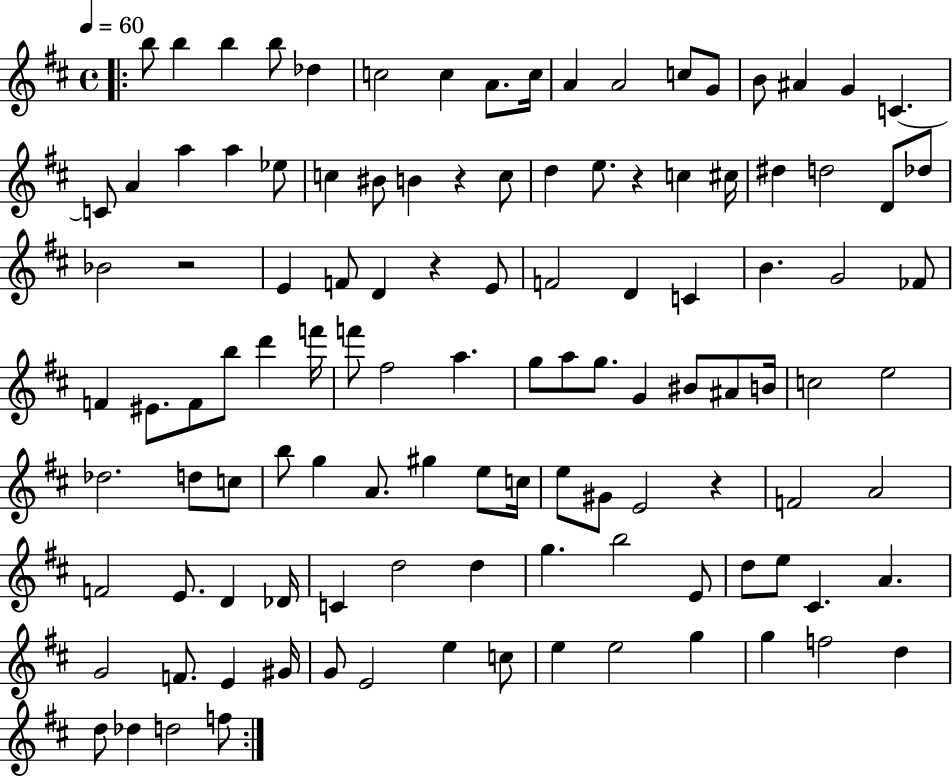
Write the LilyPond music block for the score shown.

{
  \clef treble
  \time 4/4
  \defaultTimeSignature
  \key d \major
  \tempo 4 = 60
  \repeat volta 2 { \bar ".|:" b''8 b''4 b''4 b''8 des''4 | c''2 c''4 a'8. c''16 | a'4 a'2 c''8 g'8 | b'8 ais'4 g'4 c'4.~ | \break c'8 a'4 a''4 a''4 ees''8 | c''4 bis'8 b'4 r4 c''8 | d''4 e''8. r4 c''4 cis''16 | dis''4 d''2 d'8 des''8 | \break bes'2 r2 | e'4 f'8 d'4 r4 e'8 | f'2 d'4 c'4 | b'4. g'2 fes'8 | \break f'4 eis'8. f'8 b''8 d'''4 f'''16 | f'''8 fis''2 a''4. | g''8 a''8 g''8. g'4 bis'8 ais'8 b'16 | c''2 e''2 | \break des''2. d''8 c''8 | b''8 g''4 a'8. gis''4 e''8 c''16 | e''8 gis'8 e'2 r4 | f'2 a'2 | \break f'2 e'8. d'4 des'16 | c'4 d''2 d''4 | g''4. b''2 e'8 | d''8 e''8 cis'4. a'4. | \break g'2 f'8. e'4 gis'16 | g'8 e'2 e''4 c''8 | e''4 e''2 g''4 | g''4 f''2 d''4 | \break d''8 des''4 d''2 f''8 | }
}